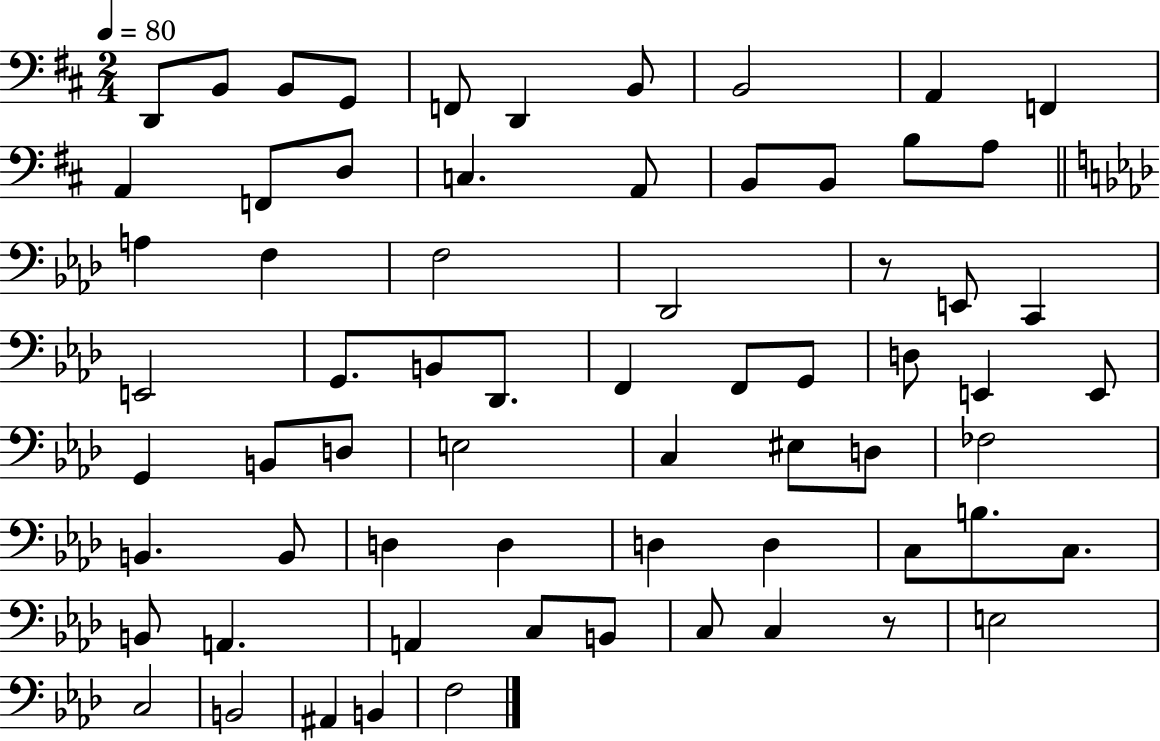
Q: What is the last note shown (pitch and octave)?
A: F3